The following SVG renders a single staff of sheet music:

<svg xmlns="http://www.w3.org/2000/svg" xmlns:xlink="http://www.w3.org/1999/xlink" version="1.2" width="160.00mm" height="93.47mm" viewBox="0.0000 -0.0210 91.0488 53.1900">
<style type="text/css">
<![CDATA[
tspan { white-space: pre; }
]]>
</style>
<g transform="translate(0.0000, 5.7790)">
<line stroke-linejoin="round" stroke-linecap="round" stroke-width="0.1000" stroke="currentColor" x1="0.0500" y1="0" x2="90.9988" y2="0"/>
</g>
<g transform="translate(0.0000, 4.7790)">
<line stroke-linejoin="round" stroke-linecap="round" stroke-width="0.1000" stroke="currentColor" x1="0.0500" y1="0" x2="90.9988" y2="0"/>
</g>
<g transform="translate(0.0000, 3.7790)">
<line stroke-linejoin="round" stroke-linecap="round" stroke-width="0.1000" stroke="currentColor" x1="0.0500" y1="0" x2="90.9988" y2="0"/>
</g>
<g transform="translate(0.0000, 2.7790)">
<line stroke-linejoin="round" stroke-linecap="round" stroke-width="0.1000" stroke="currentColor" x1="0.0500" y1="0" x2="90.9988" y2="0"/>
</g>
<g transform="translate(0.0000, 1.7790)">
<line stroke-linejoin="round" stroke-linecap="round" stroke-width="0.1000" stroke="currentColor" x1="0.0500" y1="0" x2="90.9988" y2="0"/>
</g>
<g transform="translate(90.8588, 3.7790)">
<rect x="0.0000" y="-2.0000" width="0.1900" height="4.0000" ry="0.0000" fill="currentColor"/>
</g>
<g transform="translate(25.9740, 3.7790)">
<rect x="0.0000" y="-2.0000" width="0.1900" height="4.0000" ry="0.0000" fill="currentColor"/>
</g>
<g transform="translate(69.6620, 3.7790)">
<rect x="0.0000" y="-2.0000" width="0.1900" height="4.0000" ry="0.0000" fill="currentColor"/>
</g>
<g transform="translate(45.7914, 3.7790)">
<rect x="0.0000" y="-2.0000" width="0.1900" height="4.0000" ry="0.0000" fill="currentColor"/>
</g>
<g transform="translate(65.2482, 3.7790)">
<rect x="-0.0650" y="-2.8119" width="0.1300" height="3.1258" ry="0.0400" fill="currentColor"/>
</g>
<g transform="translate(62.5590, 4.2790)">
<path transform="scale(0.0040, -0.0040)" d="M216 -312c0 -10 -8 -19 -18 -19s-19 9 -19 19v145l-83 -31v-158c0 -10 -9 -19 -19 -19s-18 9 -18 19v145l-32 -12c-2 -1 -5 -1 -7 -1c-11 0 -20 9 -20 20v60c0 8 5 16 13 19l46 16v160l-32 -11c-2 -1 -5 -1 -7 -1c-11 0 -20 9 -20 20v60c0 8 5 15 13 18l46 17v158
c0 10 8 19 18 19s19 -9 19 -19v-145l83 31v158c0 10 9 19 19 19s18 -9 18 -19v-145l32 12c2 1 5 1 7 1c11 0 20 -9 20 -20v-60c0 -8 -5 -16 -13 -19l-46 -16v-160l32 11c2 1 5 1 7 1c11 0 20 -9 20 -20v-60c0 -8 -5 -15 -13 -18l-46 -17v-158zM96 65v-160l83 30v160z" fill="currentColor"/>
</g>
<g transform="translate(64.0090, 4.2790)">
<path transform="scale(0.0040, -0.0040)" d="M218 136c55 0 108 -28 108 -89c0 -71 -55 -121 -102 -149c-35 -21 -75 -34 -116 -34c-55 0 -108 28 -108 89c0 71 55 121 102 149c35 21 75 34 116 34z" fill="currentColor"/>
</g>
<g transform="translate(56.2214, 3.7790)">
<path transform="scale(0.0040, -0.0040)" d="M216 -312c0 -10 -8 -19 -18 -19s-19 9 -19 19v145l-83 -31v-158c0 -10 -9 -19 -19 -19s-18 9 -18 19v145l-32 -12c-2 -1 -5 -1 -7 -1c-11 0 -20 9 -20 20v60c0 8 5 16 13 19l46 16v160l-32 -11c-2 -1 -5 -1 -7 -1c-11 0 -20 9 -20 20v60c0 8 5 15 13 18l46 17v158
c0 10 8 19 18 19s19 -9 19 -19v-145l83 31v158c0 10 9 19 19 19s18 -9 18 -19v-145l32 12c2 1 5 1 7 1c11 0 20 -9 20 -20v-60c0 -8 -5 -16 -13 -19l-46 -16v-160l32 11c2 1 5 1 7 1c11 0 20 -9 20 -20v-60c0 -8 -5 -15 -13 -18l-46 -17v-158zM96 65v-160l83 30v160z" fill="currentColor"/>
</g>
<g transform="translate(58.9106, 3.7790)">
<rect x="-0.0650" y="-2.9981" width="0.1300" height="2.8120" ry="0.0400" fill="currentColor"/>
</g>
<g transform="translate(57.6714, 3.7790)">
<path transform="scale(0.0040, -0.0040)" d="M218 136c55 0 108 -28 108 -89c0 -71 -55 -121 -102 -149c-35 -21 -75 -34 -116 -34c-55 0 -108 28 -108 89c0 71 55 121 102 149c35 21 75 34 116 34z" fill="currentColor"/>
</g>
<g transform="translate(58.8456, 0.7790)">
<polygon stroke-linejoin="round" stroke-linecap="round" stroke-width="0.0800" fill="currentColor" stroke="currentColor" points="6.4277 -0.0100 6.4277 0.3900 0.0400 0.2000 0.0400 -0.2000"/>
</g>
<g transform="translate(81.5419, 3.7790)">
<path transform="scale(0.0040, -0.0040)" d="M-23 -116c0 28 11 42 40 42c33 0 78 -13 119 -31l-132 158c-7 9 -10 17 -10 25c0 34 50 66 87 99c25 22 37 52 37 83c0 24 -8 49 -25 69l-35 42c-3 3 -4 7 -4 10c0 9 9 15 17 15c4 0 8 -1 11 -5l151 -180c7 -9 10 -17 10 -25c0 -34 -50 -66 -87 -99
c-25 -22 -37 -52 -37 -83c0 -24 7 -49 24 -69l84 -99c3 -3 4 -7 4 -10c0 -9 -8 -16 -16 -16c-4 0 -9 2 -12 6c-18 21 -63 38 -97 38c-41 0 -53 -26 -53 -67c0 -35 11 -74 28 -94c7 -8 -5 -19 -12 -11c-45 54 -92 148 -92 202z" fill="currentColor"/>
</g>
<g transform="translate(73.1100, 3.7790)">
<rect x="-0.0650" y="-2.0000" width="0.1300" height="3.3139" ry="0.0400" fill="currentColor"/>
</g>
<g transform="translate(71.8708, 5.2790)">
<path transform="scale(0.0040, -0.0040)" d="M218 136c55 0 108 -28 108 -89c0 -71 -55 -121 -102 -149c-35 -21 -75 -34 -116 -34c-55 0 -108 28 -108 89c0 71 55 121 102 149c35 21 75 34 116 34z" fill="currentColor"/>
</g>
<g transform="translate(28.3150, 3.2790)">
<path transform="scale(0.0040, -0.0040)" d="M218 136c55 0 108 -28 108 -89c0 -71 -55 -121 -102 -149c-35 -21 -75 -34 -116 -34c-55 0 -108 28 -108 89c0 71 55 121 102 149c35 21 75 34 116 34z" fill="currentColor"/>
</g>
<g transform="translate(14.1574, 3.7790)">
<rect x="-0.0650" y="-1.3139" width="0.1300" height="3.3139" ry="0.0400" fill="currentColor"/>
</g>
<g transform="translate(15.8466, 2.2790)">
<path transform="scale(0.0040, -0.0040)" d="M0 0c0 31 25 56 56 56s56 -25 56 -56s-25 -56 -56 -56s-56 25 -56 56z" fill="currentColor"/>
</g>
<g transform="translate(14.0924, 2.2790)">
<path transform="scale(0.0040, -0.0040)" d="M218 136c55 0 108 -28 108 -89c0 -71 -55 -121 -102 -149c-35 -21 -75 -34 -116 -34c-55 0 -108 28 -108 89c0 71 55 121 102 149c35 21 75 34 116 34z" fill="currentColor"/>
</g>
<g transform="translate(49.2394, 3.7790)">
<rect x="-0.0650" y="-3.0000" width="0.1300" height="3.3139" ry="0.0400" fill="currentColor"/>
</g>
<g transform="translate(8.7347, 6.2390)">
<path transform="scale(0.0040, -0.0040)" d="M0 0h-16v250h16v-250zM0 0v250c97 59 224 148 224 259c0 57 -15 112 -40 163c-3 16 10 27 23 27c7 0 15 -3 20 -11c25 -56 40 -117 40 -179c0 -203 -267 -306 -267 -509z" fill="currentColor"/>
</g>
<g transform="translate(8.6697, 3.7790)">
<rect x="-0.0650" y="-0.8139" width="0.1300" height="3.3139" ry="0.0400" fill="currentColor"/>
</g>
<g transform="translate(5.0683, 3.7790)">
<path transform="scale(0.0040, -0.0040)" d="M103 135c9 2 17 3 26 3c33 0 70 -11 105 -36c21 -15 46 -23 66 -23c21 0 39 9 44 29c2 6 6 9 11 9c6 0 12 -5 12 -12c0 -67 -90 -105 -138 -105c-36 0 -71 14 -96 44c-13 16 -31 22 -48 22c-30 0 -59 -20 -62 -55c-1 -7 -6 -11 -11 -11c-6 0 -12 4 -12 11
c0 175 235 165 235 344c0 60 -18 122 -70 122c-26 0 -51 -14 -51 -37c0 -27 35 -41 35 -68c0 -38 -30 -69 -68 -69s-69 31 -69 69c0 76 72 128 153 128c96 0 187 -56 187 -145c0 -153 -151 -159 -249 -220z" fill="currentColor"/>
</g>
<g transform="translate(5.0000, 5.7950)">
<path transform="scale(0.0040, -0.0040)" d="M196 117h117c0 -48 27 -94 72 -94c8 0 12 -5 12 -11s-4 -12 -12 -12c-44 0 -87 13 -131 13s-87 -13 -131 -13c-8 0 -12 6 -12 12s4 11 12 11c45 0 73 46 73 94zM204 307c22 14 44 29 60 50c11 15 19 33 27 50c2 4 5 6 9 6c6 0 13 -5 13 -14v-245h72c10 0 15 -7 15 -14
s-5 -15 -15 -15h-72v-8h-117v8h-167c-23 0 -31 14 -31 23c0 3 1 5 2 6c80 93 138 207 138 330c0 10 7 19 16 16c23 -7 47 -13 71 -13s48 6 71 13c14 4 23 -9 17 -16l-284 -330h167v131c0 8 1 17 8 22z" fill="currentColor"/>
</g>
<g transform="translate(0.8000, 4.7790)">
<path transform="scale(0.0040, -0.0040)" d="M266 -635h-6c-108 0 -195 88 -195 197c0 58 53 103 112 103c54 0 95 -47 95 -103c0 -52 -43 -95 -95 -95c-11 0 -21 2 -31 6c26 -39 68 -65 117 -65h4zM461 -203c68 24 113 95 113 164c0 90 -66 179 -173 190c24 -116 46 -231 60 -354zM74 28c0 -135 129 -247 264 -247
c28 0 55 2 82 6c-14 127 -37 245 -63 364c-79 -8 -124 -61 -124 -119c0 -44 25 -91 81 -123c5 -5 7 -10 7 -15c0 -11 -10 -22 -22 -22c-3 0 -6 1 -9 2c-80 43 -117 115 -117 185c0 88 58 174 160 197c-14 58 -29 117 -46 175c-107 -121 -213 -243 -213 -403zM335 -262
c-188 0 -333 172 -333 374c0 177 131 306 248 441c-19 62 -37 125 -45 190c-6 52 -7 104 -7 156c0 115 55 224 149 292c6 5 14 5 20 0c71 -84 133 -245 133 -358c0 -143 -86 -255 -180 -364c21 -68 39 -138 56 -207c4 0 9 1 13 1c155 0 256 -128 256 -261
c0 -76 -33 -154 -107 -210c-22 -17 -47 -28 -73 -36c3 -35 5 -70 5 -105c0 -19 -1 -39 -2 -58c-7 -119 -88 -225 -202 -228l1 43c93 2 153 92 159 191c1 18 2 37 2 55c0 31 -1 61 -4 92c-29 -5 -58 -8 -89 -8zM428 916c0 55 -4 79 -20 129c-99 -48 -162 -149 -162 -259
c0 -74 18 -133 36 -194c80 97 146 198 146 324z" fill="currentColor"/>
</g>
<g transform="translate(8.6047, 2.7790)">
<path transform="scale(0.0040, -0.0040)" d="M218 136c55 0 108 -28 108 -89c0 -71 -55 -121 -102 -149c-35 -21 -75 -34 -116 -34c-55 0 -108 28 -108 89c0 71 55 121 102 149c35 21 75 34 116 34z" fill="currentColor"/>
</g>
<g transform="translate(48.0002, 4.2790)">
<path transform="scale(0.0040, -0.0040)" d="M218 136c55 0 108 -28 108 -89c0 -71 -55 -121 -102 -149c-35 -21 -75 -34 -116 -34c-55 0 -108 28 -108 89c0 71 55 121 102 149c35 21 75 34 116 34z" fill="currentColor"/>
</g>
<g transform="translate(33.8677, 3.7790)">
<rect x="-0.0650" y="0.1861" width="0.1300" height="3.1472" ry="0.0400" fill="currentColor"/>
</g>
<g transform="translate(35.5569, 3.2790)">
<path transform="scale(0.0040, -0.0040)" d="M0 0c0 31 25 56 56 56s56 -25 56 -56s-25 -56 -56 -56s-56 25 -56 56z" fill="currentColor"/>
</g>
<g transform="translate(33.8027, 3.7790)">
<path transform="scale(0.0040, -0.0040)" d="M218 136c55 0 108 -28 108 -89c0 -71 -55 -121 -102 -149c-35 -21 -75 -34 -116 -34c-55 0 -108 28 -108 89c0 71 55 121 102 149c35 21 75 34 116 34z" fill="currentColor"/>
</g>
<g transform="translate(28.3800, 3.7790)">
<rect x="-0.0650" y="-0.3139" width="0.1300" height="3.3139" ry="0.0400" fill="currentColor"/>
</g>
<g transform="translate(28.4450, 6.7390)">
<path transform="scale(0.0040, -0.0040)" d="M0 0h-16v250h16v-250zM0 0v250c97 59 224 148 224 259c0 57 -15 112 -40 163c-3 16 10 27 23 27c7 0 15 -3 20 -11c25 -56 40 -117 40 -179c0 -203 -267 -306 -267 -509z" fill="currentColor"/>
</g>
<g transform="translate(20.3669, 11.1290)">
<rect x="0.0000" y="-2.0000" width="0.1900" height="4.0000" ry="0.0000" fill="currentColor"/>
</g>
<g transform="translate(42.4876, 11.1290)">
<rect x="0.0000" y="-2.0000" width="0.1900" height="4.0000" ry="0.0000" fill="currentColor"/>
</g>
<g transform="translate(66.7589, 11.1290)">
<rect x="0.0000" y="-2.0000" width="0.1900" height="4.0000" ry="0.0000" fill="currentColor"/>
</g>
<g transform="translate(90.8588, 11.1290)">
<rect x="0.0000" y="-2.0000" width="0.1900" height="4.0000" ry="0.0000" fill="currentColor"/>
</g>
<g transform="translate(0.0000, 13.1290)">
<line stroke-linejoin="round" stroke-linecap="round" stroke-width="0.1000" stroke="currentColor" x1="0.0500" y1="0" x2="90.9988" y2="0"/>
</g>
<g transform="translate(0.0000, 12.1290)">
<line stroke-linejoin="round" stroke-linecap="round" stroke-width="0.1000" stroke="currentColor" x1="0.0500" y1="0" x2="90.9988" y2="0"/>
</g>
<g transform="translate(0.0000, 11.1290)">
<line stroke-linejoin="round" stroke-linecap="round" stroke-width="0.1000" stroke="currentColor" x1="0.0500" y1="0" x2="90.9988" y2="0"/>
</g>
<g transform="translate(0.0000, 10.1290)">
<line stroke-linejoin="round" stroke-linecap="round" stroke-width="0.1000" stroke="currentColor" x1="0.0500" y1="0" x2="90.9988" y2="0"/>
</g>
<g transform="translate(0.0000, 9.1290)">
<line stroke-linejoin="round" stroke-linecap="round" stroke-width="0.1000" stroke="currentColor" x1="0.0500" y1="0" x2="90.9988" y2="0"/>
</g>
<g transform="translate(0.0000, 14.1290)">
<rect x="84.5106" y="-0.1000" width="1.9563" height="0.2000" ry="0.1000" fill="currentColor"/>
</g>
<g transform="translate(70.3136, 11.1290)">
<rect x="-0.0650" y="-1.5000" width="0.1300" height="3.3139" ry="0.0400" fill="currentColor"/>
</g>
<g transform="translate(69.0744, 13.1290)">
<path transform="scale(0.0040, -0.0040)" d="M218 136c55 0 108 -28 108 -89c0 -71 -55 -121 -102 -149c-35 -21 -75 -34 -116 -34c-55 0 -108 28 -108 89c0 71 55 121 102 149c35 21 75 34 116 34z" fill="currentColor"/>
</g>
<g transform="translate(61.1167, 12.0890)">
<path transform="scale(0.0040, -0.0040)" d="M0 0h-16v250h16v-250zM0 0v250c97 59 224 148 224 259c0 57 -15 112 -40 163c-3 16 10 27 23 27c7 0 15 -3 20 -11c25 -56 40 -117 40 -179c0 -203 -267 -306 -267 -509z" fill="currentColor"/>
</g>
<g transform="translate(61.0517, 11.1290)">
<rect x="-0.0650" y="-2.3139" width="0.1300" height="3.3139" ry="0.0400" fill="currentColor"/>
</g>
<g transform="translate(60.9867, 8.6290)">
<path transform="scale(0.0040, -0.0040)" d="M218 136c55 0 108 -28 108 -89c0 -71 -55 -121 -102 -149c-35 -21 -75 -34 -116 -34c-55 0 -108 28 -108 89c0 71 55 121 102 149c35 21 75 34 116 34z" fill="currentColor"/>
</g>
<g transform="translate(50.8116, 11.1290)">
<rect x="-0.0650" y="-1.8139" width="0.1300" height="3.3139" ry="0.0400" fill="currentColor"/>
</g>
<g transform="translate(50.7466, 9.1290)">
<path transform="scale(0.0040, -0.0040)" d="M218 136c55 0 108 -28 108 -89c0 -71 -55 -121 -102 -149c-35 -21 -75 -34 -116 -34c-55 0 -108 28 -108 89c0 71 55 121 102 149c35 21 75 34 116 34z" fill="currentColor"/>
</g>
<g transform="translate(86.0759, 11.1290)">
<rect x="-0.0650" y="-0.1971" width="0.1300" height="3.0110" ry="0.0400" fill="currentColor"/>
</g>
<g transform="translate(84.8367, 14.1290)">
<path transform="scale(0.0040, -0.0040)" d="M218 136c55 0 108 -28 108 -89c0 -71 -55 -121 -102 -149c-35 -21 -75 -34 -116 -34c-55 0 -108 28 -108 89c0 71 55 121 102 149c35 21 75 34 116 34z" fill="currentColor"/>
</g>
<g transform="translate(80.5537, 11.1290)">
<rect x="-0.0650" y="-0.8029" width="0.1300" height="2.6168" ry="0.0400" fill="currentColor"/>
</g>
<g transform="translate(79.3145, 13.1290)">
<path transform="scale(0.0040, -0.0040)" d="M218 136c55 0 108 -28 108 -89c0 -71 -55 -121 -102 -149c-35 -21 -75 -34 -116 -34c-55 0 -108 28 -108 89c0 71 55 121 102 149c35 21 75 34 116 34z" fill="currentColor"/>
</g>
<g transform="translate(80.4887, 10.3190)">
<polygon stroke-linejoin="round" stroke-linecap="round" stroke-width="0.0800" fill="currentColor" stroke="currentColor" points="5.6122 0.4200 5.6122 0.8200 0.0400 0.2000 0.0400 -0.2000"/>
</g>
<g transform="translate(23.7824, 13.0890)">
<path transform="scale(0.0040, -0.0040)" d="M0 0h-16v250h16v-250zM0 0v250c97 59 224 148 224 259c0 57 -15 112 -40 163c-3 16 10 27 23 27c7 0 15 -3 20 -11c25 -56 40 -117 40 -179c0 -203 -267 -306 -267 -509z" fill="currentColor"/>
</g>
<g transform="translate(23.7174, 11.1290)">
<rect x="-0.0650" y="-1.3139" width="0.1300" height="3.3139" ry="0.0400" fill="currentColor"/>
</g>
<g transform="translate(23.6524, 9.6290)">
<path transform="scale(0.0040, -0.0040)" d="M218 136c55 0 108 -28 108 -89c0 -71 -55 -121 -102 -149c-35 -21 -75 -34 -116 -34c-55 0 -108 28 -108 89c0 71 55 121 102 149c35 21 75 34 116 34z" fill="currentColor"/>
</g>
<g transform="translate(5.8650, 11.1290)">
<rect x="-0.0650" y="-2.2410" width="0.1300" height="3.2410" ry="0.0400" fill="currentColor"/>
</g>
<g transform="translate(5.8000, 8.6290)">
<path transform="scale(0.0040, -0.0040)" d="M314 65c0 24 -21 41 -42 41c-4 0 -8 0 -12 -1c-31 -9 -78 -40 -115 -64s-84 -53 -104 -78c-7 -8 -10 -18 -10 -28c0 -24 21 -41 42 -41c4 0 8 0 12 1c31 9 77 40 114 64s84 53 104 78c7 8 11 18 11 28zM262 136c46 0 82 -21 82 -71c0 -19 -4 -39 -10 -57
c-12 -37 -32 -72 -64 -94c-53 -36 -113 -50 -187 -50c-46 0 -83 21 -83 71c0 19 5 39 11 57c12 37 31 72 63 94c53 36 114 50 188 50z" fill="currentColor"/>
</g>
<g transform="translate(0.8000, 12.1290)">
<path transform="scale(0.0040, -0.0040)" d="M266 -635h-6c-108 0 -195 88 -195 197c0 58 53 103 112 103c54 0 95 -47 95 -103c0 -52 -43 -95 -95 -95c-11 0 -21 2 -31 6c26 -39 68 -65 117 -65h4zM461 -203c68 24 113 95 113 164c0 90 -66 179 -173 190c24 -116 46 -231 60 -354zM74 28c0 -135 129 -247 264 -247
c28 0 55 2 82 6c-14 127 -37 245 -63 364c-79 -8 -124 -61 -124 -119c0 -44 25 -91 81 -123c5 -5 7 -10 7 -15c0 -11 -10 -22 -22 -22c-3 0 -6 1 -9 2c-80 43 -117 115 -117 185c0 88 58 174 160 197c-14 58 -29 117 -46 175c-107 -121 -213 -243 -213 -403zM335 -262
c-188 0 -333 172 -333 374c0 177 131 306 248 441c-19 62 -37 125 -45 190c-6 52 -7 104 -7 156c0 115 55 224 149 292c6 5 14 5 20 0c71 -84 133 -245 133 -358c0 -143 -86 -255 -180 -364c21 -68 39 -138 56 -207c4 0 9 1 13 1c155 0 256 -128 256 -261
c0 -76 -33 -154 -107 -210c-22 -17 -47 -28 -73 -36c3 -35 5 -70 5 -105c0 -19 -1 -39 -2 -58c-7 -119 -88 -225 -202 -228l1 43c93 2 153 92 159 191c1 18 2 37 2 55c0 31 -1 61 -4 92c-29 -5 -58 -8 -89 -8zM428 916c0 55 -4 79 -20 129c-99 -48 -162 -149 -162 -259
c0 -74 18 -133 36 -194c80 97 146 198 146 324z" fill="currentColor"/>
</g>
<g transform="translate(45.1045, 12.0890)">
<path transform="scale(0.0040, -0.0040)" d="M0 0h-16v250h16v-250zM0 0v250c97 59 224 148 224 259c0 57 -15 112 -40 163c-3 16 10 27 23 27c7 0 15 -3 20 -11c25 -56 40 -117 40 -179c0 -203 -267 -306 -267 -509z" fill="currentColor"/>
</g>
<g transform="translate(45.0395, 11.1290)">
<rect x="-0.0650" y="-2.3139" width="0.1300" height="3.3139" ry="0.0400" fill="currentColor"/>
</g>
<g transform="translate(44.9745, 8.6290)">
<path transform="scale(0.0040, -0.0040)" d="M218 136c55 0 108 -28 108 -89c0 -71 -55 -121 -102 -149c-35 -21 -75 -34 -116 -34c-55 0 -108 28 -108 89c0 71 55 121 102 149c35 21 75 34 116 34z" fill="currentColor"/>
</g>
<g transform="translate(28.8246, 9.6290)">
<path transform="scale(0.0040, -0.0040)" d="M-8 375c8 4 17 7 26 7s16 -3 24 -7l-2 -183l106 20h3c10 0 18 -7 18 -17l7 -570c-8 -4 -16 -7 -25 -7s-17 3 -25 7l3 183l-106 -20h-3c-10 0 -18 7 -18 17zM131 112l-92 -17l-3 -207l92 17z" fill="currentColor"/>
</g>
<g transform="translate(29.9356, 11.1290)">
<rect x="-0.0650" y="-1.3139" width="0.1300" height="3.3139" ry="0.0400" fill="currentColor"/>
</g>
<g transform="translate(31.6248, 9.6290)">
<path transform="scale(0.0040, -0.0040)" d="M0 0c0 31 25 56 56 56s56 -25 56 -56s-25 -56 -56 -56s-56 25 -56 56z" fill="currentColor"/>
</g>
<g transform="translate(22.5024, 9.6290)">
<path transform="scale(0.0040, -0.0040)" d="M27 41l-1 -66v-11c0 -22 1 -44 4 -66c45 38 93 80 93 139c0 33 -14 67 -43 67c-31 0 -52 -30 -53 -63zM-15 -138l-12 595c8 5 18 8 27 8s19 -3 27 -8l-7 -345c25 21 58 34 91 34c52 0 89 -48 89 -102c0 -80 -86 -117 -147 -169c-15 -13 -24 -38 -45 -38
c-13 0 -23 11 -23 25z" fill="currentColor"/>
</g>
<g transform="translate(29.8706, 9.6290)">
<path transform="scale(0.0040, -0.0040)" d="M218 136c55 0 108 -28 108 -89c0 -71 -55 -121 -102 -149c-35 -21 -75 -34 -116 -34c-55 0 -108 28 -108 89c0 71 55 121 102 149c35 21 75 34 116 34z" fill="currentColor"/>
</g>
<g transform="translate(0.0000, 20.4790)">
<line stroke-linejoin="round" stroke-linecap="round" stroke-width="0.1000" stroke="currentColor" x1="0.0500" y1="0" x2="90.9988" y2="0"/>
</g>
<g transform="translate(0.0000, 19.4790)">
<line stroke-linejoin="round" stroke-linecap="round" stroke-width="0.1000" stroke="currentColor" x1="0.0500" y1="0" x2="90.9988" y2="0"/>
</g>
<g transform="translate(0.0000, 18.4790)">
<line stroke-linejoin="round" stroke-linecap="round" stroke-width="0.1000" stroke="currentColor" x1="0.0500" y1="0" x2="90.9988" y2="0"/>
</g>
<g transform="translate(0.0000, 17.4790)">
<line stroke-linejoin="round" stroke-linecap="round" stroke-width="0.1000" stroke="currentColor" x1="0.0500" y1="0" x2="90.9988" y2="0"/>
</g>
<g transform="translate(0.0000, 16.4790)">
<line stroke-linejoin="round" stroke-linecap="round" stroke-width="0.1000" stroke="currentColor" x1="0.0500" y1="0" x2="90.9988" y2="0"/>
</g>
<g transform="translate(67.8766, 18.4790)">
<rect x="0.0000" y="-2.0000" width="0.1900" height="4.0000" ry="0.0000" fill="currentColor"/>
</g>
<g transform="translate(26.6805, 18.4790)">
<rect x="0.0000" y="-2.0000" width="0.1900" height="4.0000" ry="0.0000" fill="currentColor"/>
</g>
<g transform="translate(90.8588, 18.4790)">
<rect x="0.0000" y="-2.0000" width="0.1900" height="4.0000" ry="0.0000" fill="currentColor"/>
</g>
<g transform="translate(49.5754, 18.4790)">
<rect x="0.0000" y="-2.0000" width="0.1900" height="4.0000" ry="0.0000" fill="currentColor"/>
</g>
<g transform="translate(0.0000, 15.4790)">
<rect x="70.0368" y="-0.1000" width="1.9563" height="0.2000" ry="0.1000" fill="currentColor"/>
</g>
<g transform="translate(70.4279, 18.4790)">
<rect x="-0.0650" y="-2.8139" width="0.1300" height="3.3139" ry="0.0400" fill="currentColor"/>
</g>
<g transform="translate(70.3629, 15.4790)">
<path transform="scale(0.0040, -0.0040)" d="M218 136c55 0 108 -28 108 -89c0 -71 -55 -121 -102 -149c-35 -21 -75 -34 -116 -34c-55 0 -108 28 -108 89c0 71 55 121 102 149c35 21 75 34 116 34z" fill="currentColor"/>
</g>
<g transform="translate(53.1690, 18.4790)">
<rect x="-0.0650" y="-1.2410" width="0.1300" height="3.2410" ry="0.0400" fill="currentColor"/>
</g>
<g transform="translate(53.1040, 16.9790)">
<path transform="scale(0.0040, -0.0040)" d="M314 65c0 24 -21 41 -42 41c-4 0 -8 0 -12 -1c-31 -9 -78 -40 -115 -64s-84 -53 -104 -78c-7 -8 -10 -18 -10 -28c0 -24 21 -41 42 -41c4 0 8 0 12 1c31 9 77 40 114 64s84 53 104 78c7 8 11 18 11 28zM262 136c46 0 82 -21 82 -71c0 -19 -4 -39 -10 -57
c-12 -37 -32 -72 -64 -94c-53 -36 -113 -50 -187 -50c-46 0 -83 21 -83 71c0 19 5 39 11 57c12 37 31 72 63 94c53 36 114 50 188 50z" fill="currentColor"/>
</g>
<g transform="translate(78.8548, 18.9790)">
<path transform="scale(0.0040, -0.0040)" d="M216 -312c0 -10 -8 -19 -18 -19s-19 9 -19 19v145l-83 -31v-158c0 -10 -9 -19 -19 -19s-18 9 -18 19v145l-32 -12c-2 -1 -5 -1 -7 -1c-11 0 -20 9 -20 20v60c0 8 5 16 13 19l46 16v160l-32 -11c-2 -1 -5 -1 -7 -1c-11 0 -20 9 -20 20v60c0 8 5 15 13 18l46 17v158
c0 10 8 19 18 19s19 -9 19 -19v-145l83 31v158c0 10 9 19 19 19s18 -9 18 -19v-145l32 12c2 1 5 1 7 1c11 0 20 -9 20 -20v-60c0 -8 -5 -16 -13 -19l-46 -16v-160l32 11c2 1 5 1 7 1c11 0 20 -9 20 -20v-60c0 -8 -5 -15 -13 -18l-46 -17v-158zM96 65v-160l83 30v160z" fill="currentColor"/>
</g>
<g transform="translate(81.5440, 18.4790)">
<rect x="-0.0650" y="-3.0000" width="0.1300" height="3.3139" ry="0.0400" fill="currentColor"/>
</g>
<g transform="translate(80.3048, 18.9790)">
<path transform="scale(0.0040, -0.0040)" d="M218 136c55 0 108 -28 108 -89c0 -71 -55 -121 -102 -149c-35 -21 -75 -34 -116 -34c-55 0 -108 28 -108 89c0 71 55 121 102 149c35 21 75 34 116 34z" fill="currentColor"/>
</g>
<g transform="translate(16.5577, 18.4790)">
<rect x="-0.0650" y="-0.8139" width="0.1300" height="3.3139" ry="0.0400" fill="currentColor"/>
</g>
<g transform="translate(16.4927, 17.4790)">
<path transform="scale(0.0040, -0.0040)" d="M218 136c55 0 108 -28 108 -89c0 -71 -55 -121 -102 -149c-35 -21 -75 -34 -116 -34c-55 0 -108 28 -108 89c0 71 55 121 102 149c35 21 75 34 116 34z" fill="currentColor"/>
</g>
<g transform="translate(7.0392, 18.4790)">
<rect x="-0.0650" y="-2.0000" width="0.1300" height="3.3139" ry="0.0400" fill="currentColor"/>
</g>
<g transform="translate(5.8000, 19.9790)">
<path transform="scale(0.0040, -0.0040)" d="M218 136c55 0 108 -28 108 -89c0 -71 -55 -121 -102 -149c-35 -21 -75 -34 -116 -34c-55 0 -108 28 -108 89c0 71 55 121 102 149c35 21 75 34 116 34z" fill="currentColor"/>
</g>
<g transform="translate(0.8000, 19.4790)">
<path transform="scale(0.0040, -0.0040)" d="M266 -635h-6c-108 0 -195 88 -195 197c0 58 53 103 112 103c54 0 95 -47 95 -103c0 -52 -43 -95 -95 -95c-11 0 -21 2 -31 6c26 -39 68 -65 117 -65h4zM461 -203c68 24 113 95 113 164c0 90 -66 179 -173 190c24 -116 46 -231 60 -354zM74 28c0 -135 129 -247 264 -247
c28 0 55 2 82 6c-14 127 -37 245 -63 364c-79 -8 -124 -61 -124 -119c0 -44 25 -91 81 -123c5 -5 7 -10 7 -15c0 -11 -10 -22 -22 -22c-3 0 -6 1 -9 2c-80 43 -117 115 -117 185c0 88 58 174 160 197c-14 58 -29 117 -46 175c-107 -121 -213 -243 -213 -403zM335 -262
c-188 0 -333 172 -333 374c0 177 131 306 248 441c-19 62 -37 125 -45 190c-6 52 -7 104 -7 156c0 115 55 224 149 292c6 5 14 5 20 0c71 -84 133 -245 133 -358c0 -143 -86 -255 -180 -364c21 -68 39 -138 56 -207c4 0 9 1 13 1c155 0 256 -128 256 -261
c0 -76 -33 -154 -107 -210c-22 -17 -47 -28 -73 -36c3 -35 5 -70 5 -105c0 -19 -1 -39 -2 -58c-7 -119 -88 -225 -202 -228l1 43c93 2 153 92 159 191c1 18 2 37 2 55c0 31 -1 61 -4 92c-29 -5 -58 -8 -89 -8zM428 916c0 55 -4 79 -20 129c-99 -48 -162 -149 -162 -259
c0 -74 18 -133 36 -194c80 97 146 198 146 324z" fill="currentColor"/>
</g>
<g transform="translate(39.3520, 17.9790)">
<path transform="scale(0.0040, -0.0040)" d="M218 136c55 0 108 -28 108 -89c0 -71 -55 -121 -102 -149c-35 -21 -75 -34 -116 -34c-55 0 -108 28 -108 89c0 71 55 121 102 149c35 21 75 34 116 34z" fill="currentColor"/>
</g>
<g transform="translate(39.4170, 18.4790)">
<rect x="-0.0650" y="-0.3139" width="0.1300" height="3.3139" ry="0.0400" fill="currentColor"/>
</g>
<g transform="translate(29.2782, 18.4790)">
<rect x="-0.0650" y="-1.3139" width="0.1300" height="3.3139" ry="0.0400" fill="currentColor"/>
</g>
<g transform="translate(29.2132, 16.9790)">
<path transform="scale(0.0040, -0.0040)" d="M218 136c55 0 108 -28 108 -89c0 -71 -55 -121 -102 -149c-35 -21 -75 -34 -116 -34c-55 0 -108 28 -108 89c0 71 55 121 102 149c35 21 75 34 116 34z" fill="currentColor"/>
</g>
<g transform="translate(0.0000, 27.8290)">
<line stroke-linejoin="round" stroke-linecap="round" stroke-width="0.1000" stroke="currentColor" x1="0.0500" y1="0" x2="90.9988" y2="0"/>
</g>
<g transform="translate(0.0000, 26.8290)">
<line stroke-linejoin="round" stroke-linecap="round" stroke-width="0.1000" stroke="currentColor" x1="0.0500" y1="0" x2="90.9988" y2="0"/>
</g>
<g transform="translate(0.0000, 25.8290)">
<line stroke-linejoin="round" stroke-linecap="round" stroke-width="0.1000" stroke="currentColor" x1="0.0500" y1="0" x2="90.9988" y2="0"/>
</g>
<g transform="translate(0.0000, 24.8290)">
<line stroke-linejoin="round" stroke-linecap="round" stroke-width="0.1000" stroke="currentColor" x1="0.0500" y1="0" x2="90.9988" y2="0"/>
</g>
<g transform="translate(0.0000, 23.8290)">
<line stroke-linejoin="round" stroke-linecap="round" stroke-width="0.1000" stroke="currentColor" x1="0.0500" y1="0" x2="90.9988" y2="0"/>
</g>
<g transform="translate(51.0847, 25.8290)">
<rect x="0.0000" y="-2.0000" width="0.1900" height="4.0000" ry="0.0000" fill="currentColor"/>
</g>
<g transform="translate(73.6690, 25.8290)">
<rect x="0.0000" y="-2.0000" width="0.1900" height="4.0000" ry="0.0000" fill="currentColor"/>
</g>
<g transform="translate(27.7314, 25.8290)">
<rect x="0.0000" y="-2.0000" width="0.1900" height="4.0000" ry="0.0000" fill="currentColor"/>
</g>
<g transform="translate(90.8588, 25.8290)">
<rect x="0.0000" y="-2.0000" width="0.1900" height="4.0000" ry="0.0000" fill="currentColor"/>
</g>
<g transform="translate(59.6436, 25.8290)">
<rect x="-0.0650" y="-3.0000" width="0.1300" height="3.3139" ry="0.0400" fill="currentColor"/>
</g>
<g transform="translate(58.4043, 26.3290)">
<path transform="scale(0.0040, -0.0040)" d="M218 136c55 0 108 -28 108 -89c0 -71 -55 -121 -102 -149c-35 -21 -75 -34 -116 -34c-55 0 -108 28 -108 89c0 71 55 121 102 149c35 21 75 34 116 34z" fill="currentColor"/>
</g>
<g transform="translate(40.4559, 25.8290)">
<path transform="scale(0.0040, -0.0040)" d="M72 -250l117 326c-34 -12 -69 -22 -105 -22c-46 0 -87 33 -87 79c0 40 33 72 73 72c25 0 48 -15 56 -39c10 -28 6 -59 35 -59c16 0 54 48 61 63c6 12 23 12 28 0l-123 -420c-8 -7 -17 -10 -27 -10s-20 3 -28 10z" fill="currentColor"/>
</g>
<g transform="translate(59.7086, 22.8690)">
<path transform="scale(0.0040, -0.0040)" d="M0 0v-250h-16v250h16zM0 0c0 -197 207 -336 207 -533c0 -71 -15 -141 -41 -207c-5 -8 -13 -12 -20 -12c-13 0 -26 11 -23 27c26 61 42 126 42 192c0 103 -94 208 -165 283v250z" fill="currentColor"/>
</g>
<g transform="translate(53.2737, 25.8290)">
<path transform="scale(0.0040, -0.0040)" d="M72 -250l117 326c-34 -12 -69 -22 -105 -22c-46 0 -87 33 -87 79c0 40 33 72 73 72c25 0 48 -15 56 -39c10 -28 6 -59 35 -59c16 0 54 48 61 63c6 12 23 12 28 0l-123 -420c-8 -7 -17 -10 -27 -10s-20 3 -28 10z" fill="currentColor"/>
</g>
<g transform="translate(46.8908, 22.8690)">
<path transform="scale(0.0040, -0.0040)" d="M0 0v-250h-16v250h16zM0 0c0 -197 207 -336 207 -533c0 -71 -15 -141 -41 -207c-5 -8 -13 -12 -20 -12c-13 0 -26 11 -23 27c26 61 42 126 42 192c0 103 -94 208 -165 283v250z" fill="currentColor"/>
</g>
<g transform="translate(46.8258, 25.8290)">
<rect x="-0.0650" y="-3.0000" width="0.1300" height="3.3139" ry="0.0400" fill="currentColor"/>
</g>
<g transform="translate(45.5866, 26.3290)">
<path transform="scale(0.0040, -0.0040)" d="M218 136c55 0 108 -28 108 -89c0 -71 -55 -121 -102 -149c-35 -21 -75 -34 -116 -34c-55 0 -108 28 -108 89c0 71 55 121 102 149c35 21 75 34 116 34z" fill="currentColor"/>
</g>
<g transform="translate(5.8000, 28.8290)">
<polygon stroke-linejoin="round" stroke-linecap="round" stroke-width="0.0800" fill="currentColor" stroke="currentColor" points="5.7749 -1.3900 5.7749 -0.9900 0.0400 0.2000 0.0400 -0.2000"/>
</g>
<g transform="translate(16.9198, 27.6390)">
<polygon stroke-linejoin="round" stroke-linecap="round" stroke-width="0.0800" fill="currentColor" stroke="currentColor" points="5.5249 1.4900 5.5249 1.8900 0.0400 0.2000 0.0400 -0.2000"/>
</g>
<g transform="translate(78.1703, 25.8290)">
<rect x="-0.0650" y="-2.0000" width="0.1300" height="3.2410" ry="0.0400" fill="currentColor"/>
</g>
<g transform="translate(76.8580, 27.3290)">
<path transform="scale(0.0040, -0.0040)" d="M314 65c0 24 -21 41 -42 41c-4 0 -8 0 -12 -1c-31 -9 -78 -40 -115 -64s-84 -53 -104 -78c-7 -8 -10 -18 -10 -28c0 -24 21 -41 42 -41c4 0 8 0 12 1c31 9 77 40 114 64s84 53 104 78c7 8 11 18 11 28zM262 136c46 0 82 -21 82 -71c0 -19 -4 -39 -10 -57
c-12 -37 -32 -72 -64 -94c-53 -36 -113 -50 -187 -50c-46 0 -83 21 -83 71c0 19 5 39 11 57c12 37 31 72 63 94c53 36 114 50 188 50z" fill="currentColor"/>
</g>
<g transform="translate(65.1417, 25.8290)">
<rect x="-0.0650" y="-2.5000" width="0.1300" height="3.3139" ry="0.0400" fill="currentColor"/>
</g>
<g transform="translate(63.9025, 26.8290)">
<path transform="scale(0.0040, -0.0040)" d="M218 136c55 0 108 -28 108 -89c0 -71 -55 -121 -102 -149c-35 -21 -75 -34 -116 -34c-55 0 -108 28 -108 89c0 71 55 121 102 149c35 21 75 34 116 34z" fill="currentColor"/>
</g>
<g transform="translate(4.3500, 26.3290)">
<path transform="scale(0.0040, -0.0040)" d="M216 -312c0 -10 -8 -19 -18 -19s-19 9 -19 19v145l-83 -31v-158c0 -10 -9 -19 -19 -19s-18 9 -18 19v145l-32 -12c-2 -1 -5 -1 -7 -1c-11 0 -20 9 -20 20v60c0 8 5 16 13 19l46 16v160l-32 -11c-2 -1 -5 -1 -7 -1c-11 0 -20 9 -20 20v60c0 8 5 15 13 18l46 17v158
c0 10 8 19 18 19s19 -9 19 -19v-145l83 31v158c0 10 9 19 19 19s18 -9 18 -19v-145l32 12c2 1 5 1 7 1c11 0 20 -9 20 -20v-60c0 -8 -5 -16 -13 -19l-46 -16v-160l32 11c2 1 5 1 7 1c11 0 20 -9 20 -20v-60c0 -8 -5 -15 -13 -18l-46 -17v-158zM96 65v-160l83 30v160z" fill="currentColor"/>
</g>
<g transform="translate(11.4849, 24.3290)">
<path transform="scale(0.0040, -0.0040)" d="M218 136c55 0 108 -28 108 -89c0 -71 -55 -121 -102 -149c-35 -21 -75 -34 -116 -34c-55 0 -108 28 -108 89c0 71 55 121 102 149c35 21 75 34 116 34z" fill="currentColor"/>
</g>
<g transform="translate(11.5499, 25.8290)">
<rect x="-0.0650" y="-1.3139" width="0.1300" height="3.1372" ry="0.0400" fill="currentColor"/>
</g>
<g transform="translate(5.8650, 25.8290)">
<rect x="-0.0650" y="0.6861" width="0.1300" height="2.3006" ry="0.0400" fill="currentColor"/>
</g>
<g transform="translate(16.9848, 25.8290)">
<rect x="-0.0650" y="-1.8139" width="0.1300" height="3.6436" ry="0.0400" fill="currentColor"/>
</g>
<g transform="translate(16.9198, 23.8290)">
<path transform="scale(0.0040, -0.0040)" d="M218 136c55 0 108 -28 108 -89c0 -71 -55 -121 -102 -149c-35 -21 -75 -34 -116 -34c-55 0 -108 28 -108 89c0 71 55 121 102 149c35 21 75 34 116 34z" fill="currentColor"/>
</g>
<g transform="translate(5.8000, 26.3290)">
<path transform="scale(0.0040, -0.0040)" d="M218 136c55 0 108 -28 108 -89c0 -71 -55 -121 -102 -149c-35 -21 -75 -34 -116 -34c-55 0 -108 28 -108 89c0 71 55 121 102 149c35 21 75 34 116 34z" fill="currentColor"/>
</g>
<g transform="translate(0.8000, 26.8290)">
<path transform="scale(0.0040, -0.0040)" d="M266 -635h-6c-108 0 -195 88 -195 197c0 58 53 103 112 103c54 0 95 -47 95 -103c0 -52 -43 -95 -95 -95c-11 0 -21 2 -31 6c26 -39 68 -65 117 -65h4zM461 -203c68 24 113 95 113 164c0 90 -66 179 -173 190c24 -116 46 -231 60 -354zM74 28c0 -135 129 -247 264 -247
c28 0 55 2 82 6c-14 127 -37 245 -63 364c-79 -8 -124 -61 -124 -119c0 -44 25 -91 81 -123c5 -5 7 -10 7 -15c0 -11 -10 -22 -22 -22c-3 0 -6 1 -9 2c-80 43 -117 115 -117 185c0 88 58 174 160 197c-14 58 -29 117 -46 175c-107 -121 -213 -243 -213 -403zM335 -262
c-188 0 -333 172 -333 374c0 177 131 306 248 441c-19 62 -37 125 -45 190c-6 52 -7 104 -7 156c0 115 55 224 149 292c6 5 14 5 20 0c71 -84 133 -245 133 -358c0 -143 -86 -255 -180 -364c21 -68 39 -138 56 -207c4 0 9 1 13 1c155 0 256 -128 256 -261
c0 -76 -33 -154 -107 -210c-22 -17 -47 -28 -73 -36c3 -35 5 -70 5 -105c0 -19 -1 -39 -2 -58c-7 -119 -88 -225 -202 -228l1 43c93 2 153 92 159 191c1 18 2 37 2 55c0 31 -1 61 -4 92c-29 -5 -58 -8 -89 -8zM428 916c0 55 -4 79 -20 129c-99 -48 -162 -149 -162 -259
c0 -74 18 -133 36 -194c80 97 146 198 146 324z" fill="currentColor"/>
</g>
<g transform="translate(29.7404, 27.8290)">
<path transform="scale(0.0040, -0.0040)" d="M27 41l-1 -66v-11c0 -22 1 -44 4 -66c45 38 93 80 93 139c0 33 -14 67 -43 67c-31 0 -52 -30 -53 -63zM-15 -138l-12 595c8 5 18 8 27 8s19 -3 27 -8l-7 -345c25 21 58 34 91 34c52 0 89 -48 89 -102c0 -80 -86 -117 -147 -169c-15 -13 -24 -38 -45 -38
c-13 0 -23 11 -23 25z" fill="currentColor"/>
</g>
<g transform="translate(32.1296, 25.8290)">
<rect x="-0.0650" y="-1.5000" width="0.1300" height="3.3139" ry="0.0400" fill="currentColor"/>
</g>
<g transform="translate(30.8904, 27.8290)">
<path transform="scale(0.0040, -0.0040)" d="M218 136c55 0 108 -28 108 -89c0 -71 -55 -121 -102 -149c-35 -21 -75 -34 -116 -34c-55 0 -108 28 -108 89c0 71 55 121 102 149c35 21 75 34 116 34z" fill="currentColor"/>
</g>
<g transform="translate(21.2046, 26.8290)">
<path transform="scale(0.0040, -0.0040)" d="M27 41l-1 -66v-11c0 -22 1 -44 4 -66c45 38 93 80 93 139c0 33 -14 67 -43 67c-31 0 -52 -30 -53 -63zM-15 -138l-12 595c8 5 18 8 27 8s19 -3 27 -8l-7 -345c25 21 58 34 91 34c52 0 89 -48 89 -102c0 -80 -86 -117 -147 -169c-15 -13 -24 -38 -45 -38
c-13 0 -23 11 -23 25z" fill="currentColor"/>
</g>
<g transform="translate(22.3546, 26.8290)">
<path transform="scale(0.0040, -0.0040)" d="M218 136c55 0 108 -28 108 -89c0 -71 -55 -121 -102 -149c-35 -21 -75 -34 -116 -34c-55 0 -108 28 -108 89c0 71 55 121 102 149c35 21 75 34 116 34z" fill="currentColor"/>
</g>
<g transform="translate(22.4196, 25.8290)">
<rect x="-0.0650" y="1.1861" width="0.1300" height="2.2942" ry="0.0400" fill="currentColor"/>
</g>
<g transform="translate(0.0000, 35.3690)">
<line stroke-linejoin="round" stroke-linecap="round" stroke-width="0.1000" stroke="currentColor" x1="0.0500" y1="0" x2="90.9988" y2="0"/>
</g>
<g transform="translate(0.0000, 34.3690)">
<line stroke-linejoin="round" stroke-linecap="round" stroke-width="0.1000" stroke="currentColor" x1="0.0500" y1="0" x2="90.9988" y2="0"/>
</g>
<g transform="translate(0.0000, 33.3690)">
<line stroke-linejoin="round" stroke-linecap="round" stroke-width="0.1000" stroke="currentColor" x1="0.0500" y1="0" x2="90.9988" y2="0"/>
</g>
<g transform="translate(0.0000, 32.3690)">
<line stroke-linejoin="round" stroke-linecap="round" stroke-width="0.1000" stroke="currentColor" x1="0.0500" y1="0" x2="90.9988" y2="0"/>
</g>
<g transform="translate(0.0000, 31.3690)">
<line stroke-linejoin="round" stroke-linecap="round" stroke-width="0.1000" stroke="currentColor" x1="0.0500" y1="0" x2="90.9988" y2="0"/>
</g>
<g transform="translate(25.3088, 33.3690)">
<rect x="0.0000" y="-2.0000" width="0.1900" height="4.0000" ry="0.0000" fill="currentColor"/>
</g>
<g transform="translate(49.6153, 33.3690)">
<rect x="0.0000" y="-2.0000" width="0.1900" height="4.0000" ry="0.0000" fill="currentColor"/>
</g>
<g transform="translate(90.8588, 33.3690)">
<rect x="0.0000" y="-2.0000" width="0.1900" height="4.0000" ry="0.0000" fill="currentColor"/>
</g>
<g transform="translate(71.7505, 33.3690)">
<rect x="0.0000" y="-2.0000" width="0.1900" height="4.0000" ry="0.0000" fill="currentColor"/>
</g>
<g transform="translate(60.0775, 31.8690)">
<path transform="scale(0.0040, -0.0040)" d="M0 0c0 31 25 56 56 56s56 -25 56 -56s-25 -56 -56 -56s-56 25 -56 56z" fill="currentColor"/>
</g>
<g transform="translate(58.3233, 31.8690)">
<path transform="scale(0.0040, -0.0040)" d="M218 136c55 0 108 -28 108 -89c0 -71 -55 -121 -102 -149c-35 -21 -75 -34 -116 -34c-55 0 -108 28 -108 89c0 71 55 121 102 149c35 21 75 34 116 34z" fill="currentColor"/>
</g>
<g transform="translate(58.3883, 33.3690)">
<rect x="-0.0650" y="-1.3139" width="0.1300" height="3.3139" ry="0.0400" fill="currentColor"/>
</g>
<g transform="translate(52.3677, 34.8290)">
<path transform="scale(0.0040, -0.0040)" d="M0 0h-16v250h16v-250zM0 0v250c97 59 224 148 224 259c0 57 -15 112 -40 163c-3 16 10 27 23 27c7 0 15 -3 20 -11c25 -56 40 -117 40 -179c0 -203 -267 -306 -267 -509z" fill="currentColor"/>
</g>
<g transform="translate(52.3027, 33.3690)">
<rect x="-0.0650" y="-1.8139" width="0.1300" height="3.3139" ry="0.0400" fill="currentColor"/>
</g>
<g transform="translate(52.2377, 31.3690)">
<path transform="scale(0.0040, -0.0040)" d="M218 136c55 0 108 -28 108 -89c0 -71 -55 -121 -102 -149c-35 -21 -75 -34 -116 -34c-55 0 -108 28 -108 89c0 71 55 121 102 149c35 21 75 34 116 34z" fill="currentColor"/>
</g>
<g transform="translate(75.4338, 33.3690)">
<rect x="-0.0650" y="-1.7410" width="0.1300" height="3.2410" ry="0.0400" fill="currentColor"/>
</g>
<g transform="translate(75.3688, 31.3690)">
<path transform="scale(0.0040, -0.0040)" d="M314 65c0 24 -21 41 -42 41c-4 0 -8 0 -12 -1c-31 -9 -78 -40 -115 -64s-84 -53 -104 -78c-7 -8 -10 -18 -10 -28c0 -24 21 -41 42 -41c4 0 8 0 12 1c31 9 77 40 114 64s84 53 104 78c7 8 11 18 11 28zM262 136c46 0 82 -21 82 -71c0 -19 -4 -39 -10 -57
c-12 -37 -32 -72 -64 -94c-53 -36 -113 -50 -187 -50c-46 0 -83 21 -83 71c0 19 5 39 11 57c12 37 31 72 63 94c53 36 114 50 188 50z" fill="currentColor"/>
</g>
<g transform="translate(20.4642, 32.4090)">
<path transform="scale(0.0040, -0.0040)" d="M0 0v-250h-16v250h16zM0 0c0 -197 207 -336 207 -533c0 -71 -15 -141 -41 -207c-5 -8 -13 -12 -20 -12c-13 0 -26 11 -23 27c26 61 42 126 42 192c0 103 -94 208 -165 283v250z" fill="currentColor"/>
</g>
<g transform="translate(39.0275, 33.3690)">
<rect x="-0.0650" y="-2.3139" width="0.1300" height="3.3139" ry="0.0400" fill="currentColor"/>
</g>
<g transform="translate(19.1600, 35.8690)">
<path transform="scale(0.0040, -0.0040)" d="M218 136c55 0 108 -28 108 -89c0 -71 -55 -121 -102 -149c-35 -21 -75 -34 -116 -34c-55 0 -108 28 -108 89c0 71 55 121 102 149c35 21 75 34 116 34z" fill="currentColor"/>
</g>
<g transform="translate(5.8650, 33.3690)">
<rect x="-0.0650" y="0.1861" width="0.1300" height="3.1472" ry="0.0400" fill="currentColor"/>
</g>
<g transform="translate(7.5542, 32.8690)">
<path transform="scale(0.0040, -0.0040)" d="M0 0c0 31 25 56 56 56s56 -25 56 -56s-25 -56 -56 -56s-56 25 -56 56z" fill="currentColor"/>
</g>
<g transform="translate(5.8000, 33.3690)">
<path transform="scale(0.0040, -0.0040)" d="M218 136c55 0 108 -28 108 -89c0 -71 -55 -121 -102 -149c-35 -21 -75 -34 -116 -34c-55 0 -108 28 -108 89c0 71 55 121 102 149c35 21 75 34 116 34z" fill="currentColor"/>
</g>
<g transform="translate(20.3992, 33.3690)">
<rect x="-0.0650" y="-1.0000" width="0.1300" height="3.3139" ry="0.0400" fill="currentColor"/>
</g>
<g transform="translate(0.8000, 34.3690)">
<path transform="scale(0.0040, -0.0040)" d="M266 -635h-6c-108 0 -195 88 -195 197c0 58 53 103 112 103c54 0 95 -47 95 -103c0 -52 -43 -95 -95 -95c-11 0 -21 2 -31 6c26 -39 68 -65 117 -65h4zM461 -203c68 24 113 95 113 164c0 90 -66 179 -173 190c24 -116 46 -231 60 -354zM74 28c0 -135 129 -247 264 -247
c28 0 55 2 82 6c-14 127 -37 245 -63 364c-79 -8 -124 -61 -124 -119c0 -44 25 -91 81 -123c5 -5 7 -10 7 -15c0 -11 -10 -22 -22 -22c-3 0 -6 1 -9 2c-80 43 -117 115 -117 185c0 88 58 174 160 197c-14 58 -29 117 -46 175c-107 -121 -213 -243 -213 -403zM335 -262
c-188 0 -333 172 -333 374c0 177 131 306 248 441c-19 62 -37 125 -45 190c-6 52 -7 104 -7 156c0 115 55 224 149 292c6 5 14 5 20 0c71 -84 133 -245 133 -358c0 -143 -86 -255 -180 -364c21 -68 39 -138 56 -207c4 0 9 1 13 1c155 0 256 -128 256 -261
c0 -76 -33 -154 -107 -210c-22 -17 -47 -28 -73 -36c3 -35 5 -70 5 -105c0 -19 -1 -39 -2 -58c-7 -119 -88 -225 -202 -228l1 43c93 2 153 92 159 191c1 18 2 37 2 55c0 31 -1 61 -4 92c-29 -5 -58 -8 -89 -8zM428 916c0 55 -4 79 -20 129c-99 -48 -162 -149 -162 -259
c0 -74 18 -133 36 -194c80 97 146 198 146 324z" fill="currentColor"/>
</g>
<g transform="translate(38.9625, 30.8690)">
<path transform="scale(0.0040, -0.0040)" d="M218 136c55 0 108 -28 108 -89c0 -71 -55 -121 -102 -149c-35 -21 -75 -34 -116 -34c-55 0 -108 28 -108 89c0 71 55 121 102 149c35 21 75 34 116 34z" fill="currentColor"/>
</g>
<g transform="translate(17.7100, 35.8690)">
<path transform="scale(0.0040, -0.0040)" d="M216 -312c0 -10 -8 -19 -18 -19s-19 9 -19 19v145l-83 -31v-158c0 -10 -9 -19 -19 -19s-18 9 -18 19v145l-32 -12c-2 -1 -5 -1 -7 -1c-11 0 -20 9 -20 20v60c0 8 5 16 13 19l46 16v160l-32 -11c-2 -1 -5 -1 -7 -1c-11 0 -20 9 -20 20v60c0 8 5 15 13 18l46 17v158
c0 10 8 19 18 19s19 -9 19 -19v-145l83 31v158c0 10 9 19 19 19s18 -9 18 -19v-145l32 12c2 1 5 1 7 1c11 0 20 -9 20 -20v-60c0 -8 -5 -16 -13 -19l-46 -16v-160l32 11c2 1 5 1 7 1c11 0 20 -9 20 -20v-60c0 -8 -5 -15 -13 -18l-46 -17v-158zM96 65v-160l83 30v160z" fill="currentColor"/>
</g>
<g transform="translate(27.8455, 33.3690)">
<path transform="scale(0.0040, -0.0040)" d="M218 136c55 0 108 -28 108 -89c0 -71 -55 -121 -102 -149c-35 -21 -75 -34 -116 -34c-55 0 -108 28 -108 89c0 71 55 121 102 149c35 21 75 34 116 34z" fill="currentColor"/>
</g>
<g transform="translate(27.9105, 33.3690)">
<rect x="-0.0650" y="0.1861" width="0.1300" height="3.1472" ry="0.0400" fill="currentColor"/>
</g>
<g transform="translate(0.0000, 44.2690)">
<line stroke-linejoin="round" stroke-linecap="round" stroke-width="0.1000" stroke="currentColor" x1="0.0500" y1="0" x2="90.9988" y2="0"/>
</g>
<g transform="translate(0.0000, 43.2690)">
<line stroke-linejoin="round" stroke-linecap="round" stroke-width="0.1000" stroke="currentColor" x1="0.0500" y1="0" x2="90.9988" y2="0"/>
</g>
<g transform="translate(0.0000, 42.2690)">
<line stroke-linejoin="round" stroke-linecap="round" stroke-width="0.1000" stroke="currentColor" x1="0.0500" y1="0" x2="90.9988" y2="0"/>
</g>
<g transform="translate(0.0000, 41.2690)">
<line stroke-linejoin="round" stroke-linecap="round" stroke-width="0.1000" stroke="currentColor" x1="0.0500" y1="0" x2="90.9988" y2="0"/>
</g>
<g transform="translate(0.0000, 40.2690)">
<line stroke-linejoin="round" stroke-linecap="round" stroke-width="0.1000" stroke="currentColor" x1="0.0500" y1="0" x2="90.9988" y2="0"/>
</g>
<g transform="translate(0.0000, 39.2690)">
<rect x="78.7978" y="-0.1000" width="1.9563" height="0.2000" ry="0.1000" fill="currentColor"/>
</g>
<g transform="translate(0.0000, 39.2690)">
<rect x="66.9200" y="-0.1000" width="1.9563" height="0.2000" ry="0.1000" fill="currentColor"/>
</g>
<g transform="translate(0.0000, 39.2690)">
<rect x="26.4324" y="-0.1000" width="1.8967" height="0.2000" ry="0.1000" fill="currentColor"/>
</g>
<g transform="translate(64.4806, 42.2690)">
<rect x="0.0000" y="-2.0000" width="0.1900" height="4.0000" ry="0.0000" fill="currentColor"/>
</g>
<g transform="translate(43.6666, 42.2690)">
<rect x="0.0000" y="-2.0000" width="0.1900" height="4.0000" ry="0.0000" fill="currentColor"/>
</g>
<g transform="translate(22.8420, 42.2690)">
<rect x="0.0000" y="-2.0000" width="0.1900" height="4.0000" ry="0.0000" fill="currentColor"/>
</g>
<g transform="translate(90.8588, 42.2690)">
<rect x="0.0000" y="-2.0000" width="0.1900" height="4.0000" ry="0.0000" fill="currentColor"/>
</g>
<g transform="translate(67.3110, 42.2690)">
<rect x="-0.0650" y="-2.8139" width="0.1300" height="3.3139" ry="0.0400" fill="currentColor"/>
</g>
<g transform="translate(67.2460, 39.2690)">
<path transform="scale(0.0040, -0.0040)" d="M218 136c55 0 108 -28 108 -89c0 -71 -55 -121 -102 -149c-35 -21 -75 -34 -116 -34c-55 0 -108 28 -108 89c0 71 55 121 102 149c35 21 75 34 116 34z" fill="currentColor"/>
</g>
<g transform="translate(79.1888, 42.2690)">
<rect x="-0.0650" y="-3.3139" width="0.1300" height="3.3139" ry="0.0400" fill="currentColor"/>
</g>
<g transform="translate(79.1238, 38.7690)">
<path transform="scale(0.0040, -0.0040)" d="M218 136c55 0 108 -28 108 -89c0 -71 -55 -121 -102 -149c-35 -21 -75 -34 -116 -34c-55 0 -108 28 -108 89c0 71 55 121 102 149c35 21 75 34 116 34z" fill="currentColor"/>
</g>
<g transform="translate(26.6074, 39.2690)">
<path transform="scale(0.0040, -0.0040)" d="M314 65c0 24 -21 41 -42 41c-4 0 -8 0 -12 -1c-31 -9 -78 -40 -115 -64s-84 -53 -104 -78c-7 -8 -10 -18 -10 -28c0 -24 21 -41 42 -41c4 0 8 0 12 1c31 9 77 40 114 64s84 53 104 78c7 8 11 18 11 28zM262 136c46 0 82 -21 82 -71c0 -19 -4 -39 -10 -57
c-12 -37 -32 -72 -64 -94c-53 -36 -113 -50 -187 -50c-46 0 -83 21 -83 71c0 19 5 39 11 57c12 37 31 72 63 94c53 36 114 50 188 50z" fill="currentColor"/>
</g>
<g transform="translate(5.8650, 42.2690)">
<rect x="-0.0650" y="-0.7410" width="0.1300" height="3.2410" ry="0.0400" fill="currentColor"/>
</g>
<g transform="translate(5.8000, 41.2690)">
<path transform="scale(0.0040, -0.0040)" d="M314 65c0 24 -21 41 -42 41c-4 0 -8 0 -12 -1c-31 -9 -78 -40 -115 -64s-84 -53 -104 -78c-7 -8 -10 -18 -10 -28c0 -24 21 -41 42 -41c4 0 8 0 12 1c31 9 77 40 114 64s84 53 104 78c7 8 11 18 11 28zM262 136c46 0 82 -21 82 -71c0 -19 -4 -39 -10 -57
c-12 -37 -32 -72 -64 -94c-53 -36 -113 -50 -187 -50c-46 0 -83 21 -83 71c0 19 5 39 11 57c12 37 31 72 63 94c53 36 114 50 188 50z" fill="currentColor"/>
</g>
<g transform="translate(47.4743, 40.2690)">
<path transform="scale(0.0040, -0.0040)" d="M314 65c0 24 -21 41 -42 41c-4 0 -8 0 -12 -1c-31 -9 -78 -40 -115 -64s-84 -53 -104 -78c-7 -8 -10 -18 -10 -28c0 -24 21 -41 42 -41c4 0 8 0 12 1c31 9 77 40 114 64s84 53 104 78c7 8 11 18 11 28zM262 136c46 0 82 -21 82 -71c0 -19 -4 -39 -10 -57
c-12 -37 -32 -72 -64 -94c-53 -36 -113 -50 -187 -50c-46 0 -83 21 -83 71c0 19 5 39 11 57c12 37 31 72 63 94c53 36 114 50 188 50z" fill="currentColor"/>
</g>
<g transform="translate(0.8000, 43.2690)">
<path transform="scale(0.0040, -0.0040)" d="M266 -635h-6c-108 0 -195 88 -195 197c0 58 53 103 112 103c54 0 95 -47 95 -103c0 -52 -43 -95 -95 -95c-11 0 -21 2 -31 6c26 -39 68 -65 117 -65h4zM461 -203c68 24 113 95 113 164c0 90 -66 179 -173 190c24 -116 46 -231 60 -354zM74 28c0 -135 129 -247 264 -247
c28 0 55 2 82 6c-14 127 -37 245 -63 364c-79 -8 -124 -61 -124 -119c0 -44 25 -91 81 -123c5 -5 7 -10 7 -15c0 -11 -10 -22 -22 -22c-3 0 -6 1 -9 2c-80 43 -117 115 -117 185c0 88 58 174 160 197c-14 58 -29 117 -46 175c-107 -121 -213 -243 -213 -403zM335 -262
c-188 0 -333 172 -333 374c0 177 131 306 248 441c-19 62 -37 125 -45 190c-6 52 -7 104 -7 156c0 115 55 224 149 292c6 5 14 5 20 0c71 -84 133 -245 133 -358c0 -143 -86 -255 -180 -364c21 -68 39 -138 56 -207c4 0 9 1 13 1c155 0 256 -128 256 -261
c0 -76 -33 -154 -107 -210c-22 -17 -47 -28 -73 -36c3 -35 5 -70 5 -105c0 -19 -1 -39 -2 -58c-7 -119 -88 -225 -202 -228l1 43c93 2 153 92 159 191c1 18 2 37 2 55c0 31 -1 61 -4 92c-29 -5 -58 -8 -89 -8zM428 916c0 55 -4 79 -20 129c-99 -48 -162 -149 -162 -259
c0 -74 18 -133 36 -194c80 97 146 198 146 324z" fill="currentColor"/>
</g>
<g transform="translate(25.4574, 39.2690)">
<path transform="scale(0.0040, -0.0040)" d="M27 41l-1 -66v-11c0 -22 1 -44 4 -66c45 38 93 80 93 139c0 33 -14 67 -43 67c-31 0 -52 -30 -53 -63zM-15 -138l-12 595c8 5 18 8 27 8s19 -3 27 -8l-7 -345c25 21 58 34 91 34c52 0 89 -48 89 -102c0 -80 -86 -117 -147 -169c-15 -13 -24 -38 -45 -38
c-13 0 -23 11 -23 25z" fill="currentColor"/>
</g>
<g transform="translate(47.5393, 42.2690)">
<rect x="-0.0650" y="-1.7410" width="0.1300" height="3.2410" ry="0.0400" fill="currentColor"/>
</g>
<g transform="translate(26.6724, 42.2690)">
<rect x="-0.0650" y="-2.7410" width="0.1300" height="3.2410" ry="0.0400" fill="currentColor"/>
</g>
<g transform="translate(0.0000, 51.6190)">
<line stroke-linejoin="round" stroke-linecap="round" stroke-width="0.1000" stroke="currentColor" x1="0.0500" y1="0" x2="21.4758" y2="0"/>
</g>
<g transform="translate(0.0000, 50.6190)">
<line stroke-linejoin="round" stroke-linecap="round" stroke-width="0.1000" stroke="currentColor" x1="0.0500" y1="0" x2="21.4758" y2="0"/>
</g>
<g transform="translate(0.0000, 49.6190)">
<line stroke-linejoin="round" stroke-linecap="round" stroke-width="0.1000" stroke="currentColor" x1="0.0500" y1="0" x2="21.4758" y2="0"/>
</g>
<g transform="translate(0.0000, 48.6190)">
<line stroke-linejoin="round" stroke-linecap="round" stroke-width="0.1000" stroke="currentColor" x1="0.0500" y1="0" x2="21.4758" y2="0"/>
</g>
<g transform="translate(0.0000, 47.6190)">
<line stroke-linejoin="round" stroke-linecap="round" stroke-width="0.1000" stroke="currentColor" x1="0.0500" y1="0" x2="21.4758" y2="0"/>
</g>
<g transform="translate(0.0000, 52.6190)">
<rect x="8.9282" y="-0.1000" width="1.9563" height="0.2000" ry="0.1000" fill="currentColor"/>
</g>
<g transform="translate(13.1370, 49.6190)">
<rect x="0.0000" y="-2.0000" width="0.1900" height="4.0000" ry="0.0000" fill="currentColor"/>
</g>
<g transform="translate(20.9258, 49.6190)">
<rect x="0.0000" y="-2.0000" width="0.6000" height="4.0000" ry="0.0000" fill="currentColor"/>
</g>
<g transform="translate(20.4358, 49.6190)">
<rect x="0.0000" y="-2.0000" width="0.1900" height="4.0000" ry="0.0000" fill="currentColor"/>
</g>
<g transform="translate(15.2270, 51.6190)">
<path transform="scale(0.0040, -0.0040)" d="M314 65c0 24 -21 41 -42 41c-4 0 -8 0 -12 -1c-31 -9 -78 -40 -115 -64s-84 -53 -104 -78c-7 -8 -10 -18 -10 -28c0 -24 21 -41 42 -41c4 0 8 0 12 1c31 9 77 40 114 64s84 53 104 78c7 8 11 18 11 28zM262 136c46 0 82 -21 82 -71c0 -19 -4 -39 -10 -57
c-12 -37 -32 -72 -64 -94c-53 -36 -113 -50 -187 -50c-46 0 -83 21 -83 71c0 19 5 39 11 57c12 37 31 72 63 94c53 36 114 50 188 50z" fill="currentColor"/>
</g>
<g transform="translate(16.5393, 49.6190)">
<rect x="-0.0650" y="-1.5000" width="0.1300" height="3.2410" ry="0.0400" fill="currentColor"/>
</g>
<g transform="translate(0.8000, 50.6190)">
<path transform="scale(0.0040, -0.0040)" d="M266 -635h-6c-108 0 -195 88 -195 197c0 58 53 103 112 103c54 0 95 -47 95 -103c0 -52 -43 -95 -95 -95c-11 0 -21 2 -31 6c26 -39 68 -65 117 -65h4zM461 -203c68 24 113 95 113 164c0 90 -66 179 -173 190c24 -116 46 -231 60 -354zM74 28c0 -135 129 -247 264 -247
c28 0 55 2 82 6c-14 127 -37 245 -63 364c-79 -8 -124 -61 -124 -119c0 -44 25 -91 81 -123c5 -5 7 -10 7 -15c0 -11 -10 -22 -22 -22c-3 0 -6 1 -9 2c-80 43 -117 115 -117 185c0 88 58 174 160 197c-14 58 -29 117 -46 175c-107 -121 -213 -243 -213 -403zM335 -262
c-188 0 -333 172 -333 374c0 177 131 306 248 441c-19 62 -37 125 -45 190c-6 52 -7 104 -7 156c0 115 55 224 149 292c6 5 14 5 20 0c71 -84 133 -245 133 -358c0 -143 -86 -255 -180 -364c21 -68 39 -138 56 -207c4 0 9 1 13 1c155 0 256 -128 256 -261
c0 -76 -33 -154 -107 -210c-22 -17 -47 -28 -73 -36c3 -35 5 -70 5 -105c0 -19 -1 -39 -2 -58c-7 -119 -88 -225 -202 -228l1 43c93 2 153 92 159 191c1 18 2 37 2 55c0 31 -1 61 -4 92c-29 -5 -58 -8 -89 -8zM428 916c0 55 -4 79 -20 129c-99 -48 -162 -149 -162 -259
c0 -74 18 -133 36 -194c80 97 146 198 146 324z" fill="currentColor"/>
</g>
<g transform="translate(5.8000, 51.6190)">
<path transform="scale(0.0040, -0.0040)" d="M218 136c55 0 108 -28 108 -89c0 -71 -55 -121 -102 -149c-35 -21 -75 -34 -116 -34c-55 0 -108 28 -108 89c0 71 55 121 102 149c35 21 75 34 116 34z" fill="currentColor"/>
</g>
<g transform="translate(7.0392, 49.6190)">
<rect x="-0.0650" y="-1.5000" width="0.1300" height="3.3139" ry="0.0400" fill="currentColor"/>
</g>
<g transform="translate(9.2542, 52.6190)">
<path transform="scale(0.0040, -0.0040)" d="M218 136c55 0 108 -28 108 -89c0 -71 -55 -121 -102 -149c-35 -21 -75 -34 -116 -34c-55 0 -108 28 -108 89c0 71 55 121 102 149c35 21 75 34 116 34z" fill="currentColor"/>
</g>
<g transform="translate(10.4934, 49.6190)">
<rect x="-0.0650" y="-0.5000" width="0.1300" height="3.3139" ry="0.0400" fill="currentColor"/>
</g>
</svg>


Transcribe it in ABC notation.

X:1
T:
M:2/4
L:1/8
K:C
d e3 | c B3 | A2 ^B ^A | F2 z2 |
g4 | _e =e3 | g f2 g | E2 E C |
F2 d2 | e2 c2 | e4 | a2 ^A2 |
^A e f _G | _E2 z A | z A G2 | F4 |
B3 ^D | B2 g2 | f e3 | f4 |
d4 | _a4 | f4 | a2 b2 |
E2 C2 | E4 |]